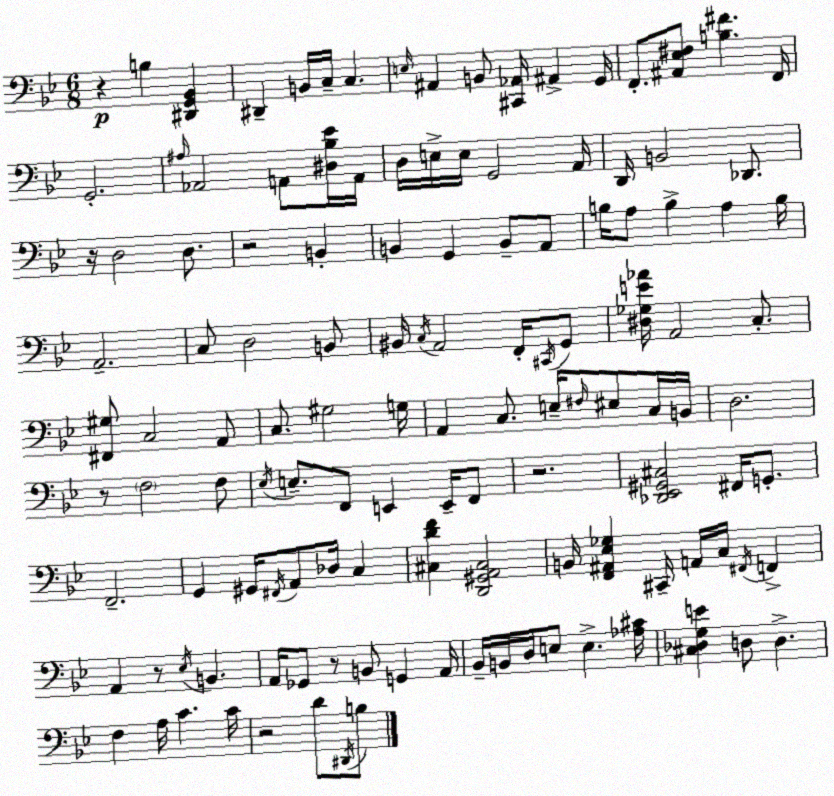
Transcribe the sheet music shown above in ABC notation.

X:1
T:
M:6/8
L:1/8
K:Gm clef=bass
!p!z2 =B,2 [^D,,G,,_B,,]2 | !tenuto!^D,,2 =B,,/2 !tenuto!C,/2 C,3 | {=E,/2} ^A,,2 =B,, [^C,,_A,,]/2 !accent!^A,,2 G,,/2 | .F,,3/2 [^A,,E,^F,] [=B,^F]3 =F,,/2 |
.G,,6 | {^A,/2} _A,,4 =A,, [^D,B,E]/2 =A,,/2 | D,/2 !accent!=E,/2 =E,/2 G,,4 A,,/2 | D,,/2 =B,,4 _D,,3/2 |
z/2 D,4 D,3/2 | z4 .=B,,2 | =B,,2 G,,2 !tenuto!=B,, A,, | =B,/2 A, !accent!=B,2 A,2 =B,/2 |
!tenuto!A,,6 | C, D,4 =B,, | ^B,,/2 {/C,/2} A,,4 .F,,/2 {/^C,,/2} G,, | [^D,_G,=E_A]/2 =A,,4 .C,3/2 |
[^F,,^G,] C,4 A,, | C,3/2 ^G,4 =G,/2 | A,,2 C,3/2 !tenuto!=E,/2 {^F,/2} ^E, C,/2 =B,,/2 | D,6 |
z F,4 F, | {/E,/2} !tenuto!=E,3/2 F,, =E,,2 !tenuto!=E,,/2 F,, | z6 | [_D,,E,,^G,,^C,]4 ^F,,/2 .=G,,3/2 |
!tenuto!F,,6 | G,,2 ^G,,/2 {/^F,,/2} A,, _D,/2 C,2 | [^C,DF]2 [D,,^G,,A,,^C,]4 | =B,,/2 [F,,^A,,E,_G,]2 !tenuto!^C,,/2 =A,,/2 =C,/2 {/^F,,/2} !accent!=F,,2 |
A,,2 z {/E,/2} =B,,3 | A,,/2 _G,, z =B,, =G,,2 A,,/2 | !tenuto!B,,/2 =B,,/2 D,/2 =E, !accent!=E,3 [_A,^C]/2 | [^C,_D,G,=E]2 =D, !accent!=D,3 |
F,2 A,/2 C3 C/2 | z4 D {/^D,,/2} =B, |]